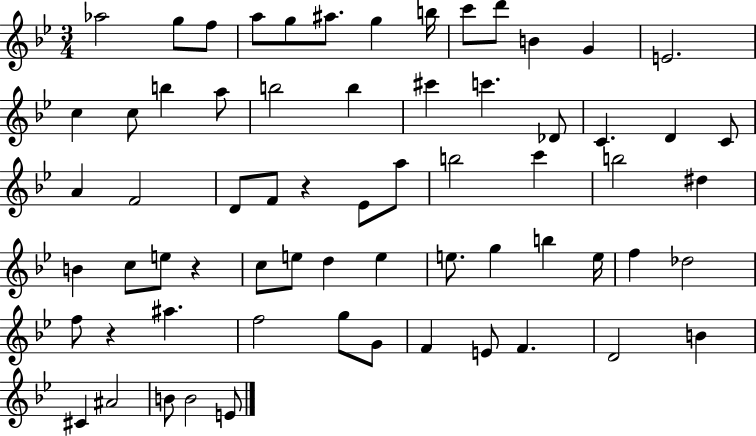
{
  \clef treble
  \numericTimeSignature
  \time 3/4
  \key bes \major
  aes''2 g''8 f''8 | a''8 g''8 ais''8. g''4 b''16 | c'''8 d'''8 b'4 g'4 | e'2. | \break c''4 c''8 b''4 a''8 | b''2 b''4 | cis'''4 c'''4. des'8 | c'4. d'4 c'8 | \break a'4 f'2 | d'8 f'8 r4 ees'8 a''8 | b''2 c'''4 | b''2 dis''4 | \break b'4 c''8 e''8 r4 | c''8 e''8 d''4 e''4 | e''8. g''4 b''4 e''16 | f''4 des''2 | \break f''8 r4 ais''4. | f''2 g''8 g'8 | f'4 e'8 f'4. | d'2 b'4 | \break cis'4 ais'2 | b'8 b'2 e'8 | \bar "|."
}